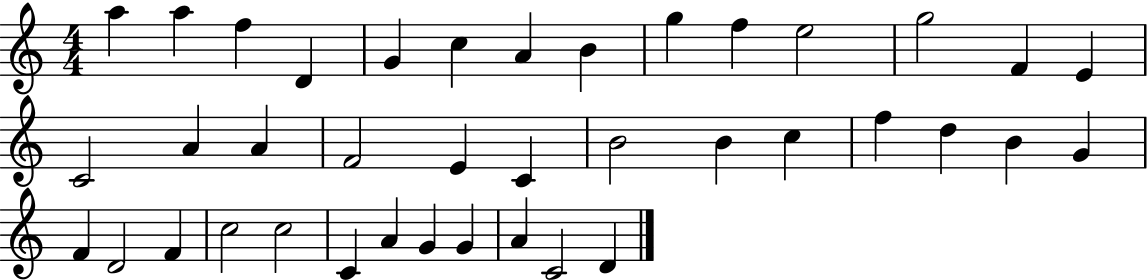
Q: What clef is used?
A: treble